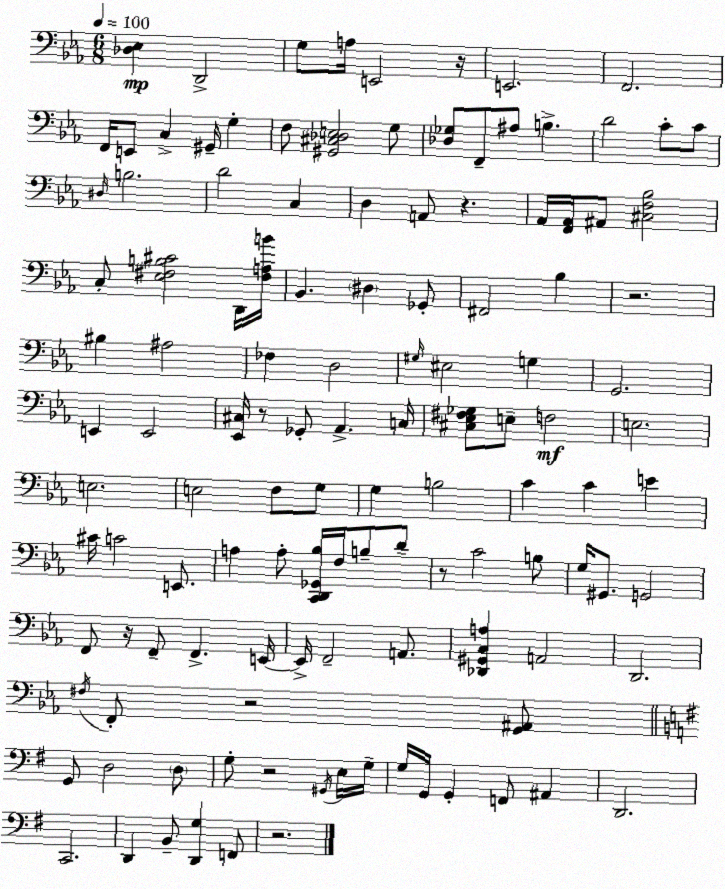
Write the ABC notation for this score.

X:1
T:
M:6/8
L:1/8
Q:1/4=100
K:Eb clef=bass
!mp![_D,E,]2 !accent!=D,,4 | G, =A,/2 =E,,4 z/2 | =E,,6 | F,,6 |
F,,/2 =E,, !accent!C,2 !tenuto!^G,,/2 .=G,2 | F, [^G,,^C,_D,=E,]4 =G, | [_D,_G,] !tenuto!F,, ^A, !accent!=B,3 | D4 .C C |
{^D,/2} =B,6 | D4 C,2 | D,2 =A,, z3 | A,,/2 [F,,A,,]/2 ^A,, [^C,F,B,]4 |
.C, [E,^F,=B,^C]4 D,,/2 [^F,=A,=B]/2 | B,,3 ^D,2 ._G,, | ^F,,4 B,2 | z6 |
^B,2 ^A,4 | _F,2 D,4 | {^G,/2} ^E,4 =G,2 | G,,6 |
=E,,2 =E,,4 | [E,,^C,]/2 z ._G,, !accent!A,,3 =C,/2 | [^C,E,^F,_G,] !tenuto!=E, !mf!=F,4 | =E,6 |
=E,6 | =E,4 F, G, | G,2 =B,4 | C2 C2 =E2 |
^C/2 =C4 =E,,3/2 | =A,2 .=A, [C,,D,,_G,,B,]/2 F,/2 !tenuto!=B, !tenuto!D | z C4 =B, | G,/2 ^G,,3/2 =G,,4 |
F,, z/2 !tenuto!F,, !accent!F,,3 =E,,/2- | !accent!=E,,/2 !tenuto!F,,4 =A,,3/2 | [_D,,^G,,C,=A,]2 =A,,4 | D,,6 |
{/^F,/2} .=F,, z4 [G,,^A,,] ||
K:Em clef=bass
G,, D,4 D, | .G, z4 {/^G,,/2} E,/2 !tenuto!=G,/2 | G,/2 G,,/2 .G,,2 =F,, ^A,,2 | D,,6 |
C,,6 | D,,2 !tenuto!B,, [D,,G,]2 =F,, | z6 |]